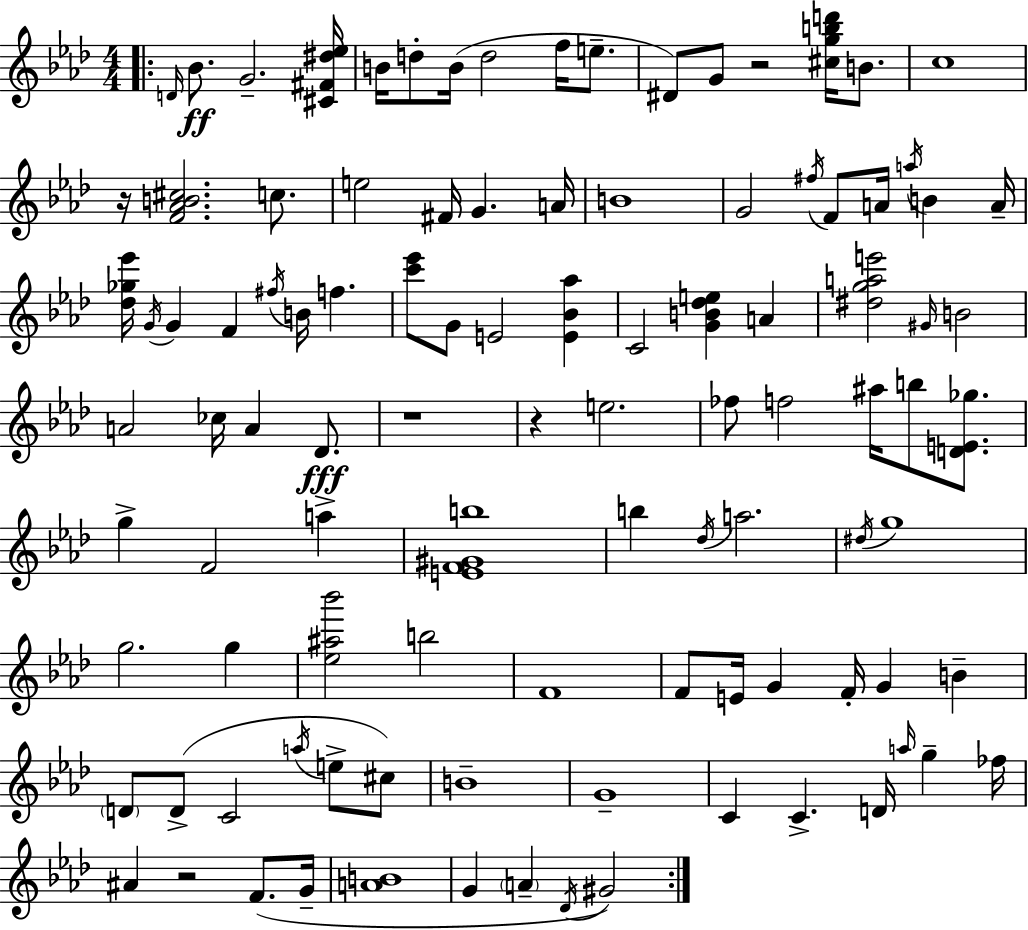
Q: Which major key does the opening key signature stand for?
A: Ab major